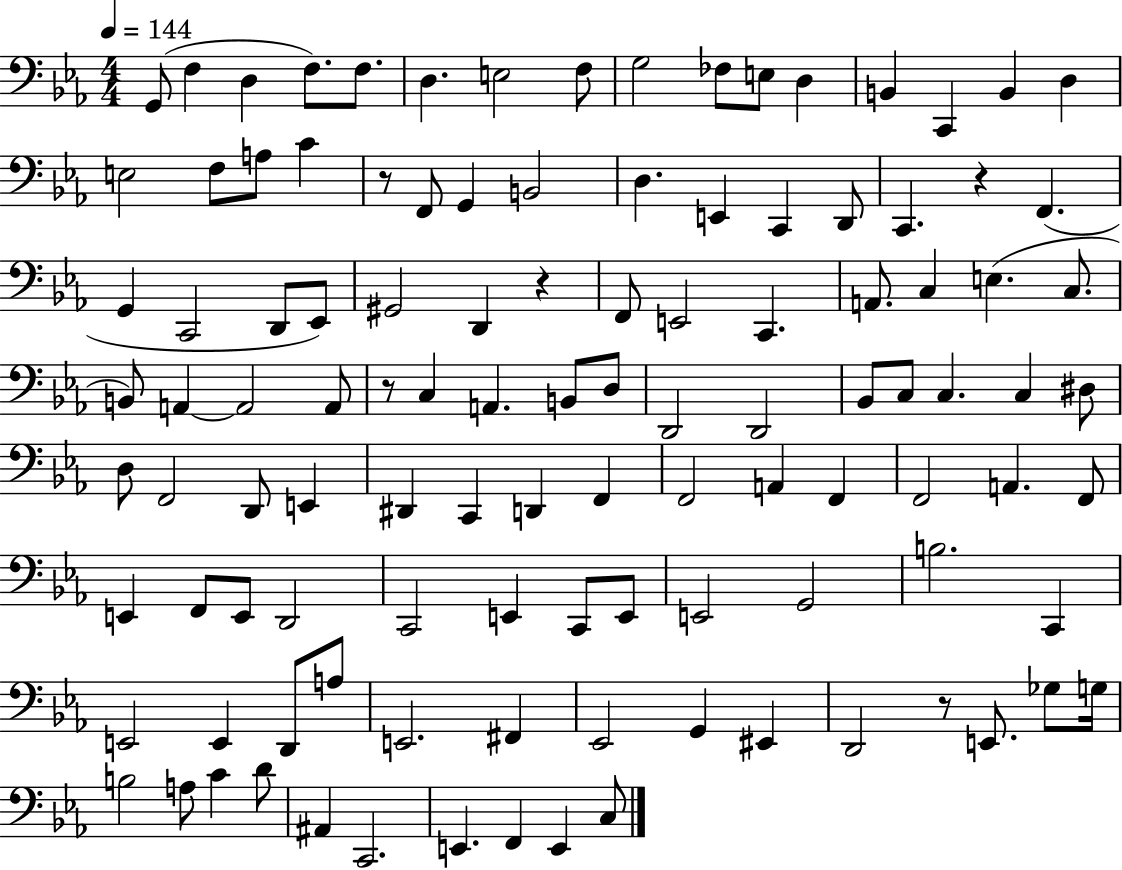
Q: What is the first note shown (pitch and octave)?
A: G2